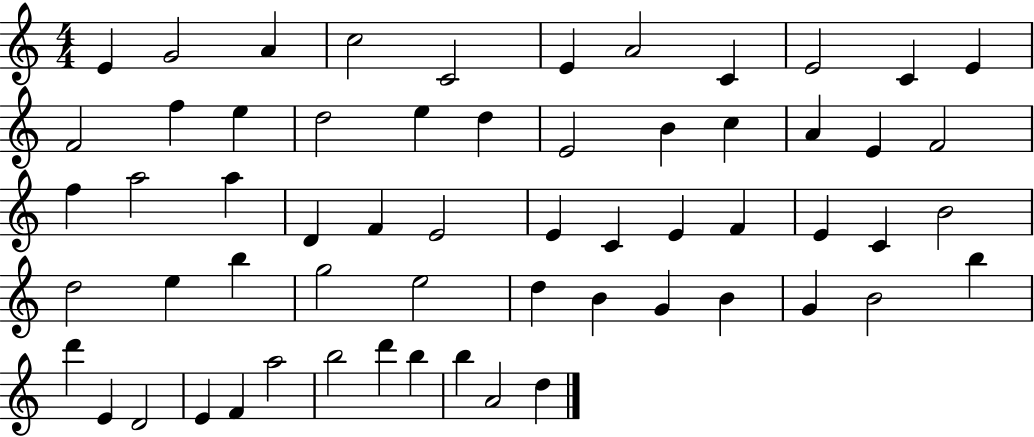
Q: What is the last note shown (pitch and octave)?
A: D5